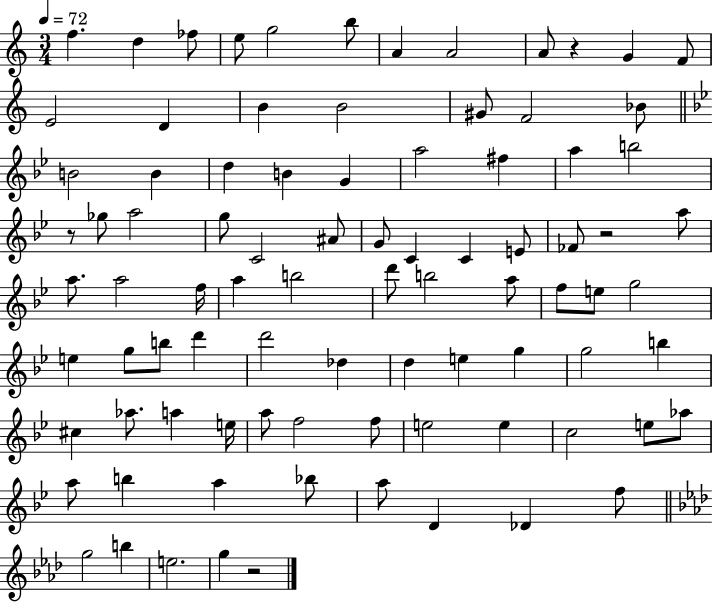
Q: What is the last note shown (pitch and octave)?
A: G5